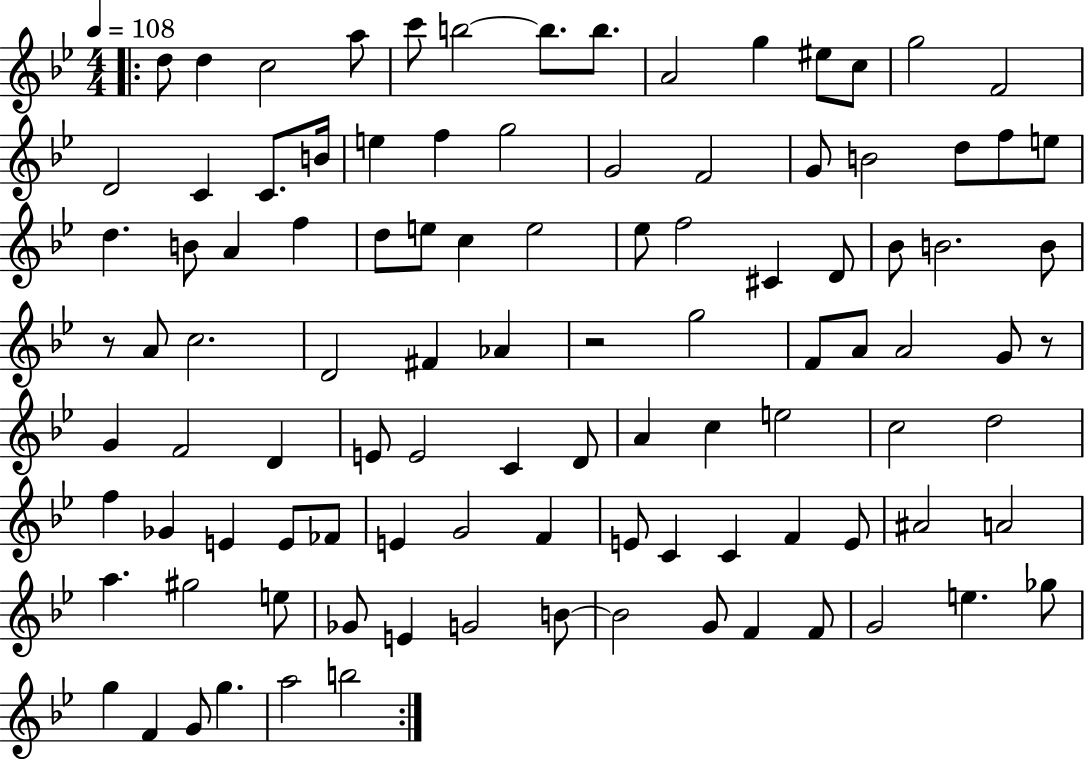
X:1
T:
M:4/4
L:1/8
Q:1/4=108
K:Bb
|: d d2 c4 a | c' =b4- =b3/2 =b3/2 | A4 g2 ^e c | g4 F4 |
D4 C2 C3/2 =B/2 | =e2 f2 g4 | G4 F4 | G =B4 d f =e |
d3 =B A2 f2 | d =e c2 =e4 | e f4 ^C2 D | B =B6 =B |
z A c6 | D4 ^F2 _A2 | z4 g4 | F A A4 G z |
G2 F4 D2 | =E =E4 C2 D | A2 c2 =e4 | c4 d4 |
f2 _G2 =E2 =E _F | =E2 G4 F2 | =E C2 C2 F2 =E | ^A4 =A4 |
a3 ^g4 =e | _G =E2 =G4 =B- | =B4 G F2 F | G4 =e3 _g |
g2 F2 G g3 | a4 =b4 :|